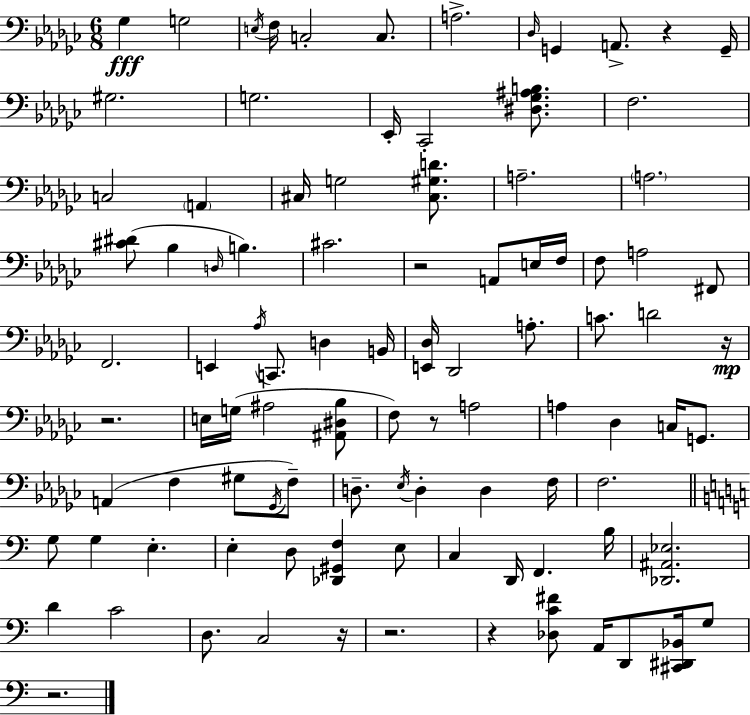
{
  \clef bass
  \numericTimeSignature
  \time 6/8
  \key ees \minor
  ges4\fff g2 | \acciaccatura { e16 } f16 c2-. c8. | a2.-> | \grace { des16 } g,4 a,8.-> r4 g,16-- | \break gis2. | g2. | ees,16-. ces,2-. <dis ges ais b>8. | f2. | \break c2 \parenthesize a,4 | cis16 g2 <cis gis d'>8. | a2.-- | \parenthesize a2. | \break <cis' dis'>8( bes4 \grace { d16 } b4.) | cis'2. | r2 a,8 e16 f16 | f8 a2 fis,8 | \break f,2. | e,4 \acciaccatura { aes16 } c,8. d4 b,16 | <e, des>16 des,2 a8.-. | c'8. d'2 r16\mp | \break r2. | e16 g16( ais2 <ais, dis bes>8 | f8) r8 a2 | a4 des4 c16 g,8. | \break a,4( f4 gis8 \acciaccatura { ges,16 }) f8-- | d8.-- \acciaccatura { ees16 } d4-. d4 f16 | f2. | \bar "||" \break \key c \major g8 g4 e4.-. | e4-. d8 <des, gis, f>4 e8 | c4 d,16 f,4. b16 | <des, ais, ees>2. | \break d'4 c'2 | d8. c2 r16 | r2. | r4 <des c' fis'>8 a,16 d,8 <cis, dis, bes,>16 g8 | \break r2. | \bar "|."
}